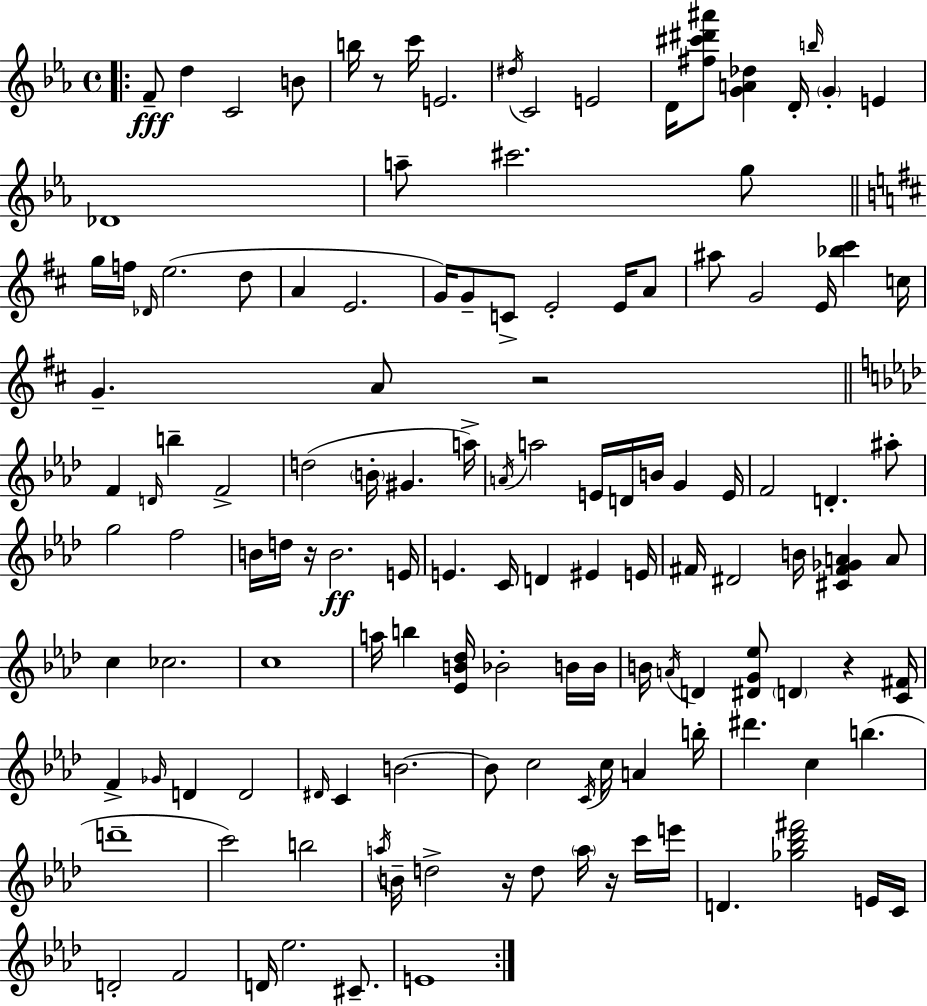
X:1
T:
M:C
L:1/8
K:Cm
|: !fff!!tenuto!F d2 C4 =B | =b/2 z c'/2 =E6 | {/^d/2} C4 =E4 | D/2 [^f^c'^d'^a'] [G=A_d]2 .=D/2 {=b/2} .G2 =E2 |
_D8 | !tenuto!=a ^c'6 g ||
K:Bm
g/2 =f/2 {_D/2} (e6 =d | A2 E6 | G/2) !tenuto!G !accent!=C .E4 E/2 A | ^a G4 E/2 [_bc']2 =c/2 |
!tenuto!G3 A z4 ||
K:Ab
F2 {=D/2} !tenuto!=b2 !accent!F4 | (=d4 .=B/2 ^G3 !accent!=a/2) | {/=A/2} =a4 =E/2 =D/2 =B/2 G2 =E/2 | F4 .=D3 .^a |
g4 f4 | =B/2 =d/2 z/2 !ff!=B6 =E/2 | =E3 C/2 =D2 ^E2 =E/2 | ^F/2 ^D4 =B/2 [^C^F_G=A]2 =A |
c2 _c6 | c8 | =a/2 =b2 [E=Bd]/2 ._B4 =B/2 =B/2 | =B/2 {/=A/2} =D2 [^DGe] =D2 z2 [C^F]/2 |
!accent!F2 {_G/2} =D2 =D4 | {^D/2} C2 =B6- | =B c4 {/C/2} c/2 =A2 .=b/2 | ^d'3 c2 (=b3 |
!tenuto!=d'8 | c'4) =b4 | {/=a/2} !tenuto!=B/2 !accent!=d4 z/2 =d =a/2 z/2 c'/2 =e'/2 | =D3 [_gb_d'^f']4 =E/2 C/2 |
.=D4 F4 | =D/2 e6 !tenuto!^C3/2 | =E8 :|